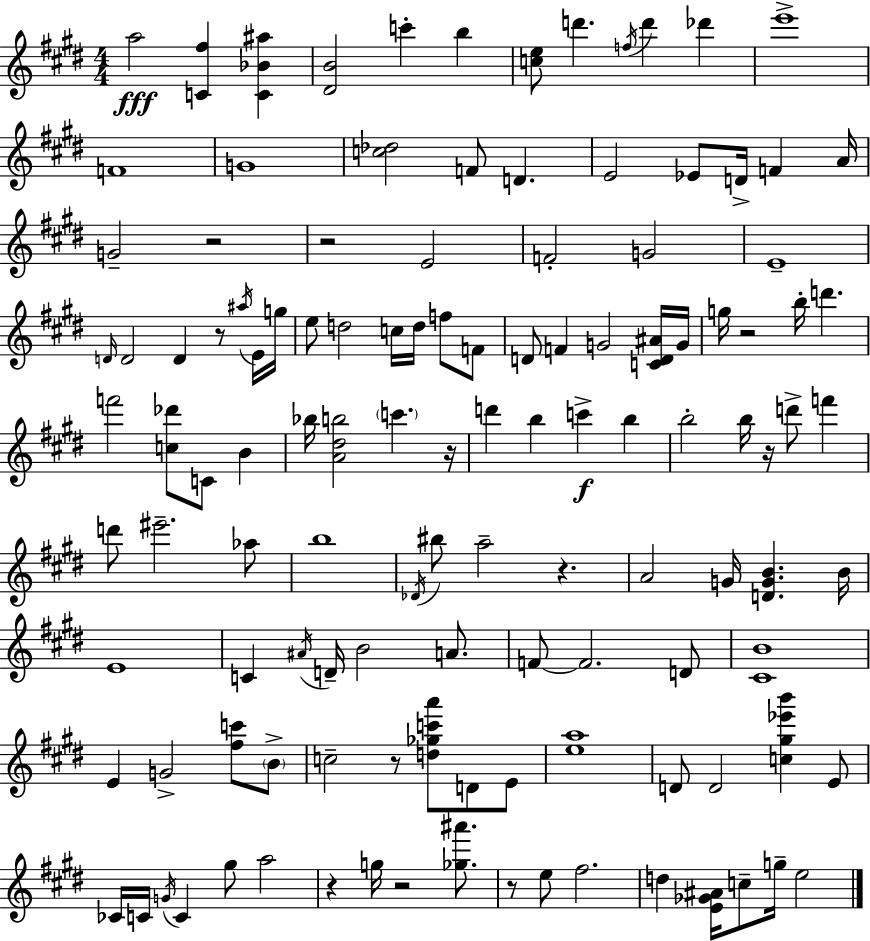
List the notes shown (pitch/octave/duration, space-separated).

A5/h [C4,F#5]/q [C4,Bb4,A#5]/q [D#4,B4]/h C6/q B5/q [C5,E5]/e D6/q. {F5/s} D6/q Db6/q E6/w F4/w G4/w [C5,Db5]/h F4/e D4/q. E4/h Eb4/e D4/s F4/q A4/s G4/h R/h R/h E4/h F4/h G4/h E4/w {D4/s} D4/h D4/q R/e {A#5/s} E4/s G5/s E5/e D5/h C5/s D5/s F5/e F4/e D4/e F4/q G4/h [C4,D4,A#4]/s G4/s G5/s R/h B5/s D6/q. F6/h [C5,Db6]/e C4/e B4/q Bb5/s [A4,D#5,B5]/h C6/q. R/s D6/q B5/q C6/q B5/q B5/h B5/s R/s D6/e F6/q D6/e E#6/h. Ab5/e B5/w {Db4/s} B#5/e A5/h R/q. A4/h G4/s [D4,G4,B4]/q. B4/s E4/w C4/q {A#4/s} D4/s B4/h A4/e. F4/e F4/h. D4/e [C#4,B4]/w E4/q G4/h [F#5,C6]/e B4/e C5/h R/e [D5,Gb5,C6,A6]/e D4/e E4/e [E5,A5]/w D4/e D4/h [C5,G#5,Eb6,B6]/q E4/e Cb4/s C4/s {G4/s} C4/q G#5/e A5/h R/q G5/s R/h [Gb5,A#6]/e. R/e E5/e F#5/h. D5/q [E4,Gb4,A#4]/s C5/e G5/s E5/h